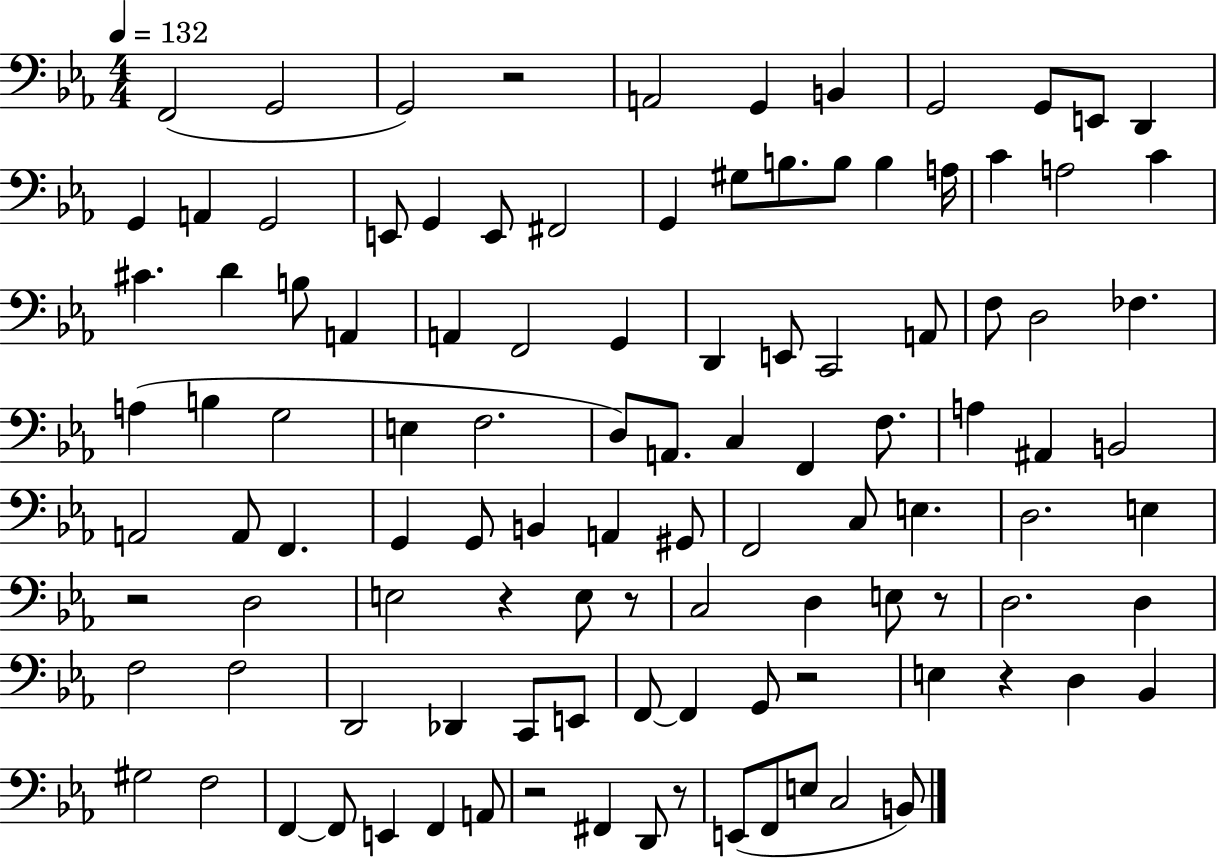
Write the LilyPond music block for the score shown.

{
  \clef bass
  \numericTimeSignature
  \time 4/4
  \key ees \major
  \tempo 4 = 132
  f,2( g,2 | g,2) r2 | a,2 g,4 b,4 | g,2 g,8 e,8 d,4 | \break g,4 a,4 g,2 | e,8 g,4 e,8 fis,2 | g,4 gis8 b8. b8 b4 a16 | c'4 a2 c'4 | \break cis'4. d'4 b8 a,4 | a,4 f,2 g,4 | d,4 e,8 c,2 a,8 | f8 d2 fes4. | \break a4( b4 g2 | e4 f2. | d8) a,8. c4 f,4 f8. | a4 ais,4 b,2 | \break a,2 a,8 f,4. | g,4 g,8 b,4 a,4 gis,8 | f,2 c8 e4. | d2. e4 | \break r2 d2 | e2 r4 e8 r8 | c2 d4 e8 r8 | d2. d4 | \break f2 f2 | d,2 des,4 c,8 e,8 | f,8~ f,4 g,8 r2 | e4 r4 d4 bes,4 | \break gis2 f2 | f,4~ f,8 e,4 f,4 a,8 | r2 fis,4 d,8 r8 | e,8( f,8 e8 c2 b,8) | \break \bar "|."
}